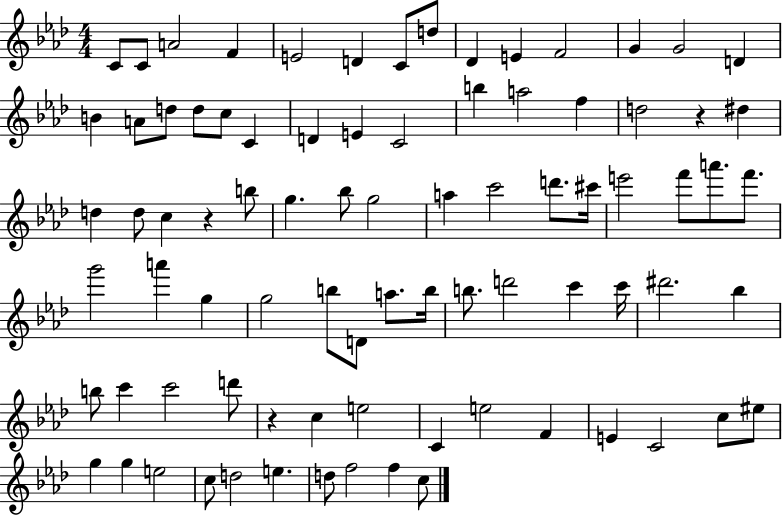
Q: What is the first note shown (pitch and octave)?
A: C4